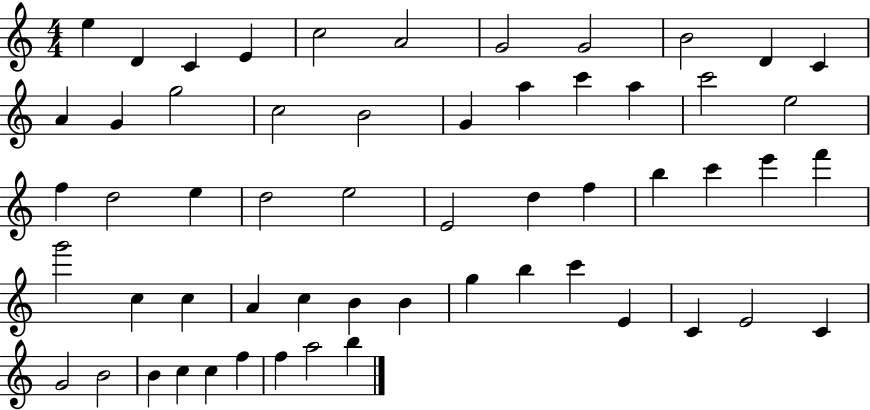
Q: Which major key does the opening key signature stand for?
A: C major